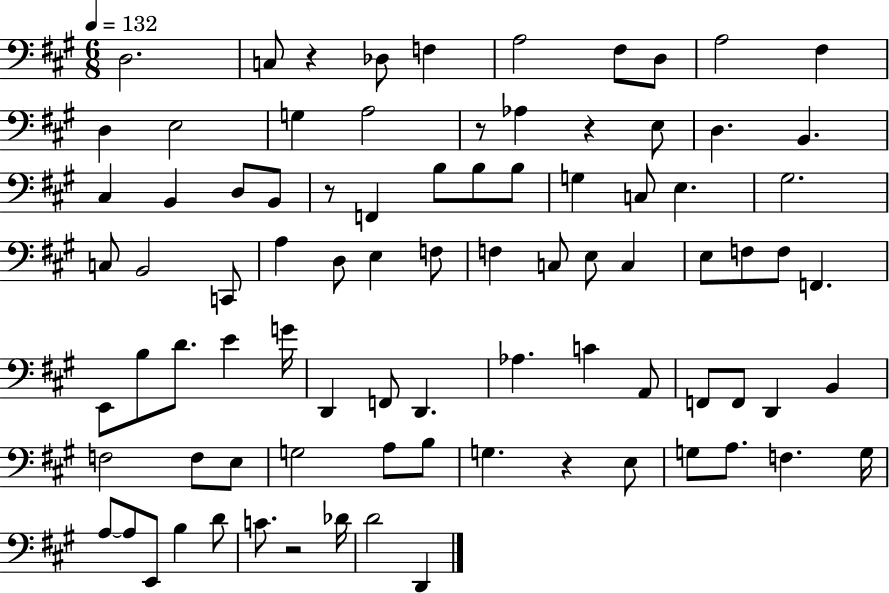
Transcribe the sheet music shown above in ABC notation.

X:1
T:
M:6/8
L:1/8
Q:1/4=132
K:A clef=bass
D,6 | =C, z2 _D, =F,2 | A,4 F, D, | A,4 F,2 |
D,2 E,4 | =G,2 A,4 | z _A,2 z2 E, | D,3 B,,3 |
C,2 B,,2 D, B,, | z =F,,2 B, B, B, | =G,2 =C, E,3 | G,6 |
=C, B,,4 =C,, | A,2 D, E,2 =F, | =F,2 =C, E, =C,2 | E, =F, =F, =F,,3 |
E,, B, D3/2 E2 =G/2 | D,,2 =F,, D,,3 | _A,3 =C2 =A,, | =F,, =F,, D,,2 B,,2 |
=F,4 =F, E, | =G,4 A, B, | =G,3 z2 E, | =G, A,3/2 =F,3 =G,/2 |
A,- A, E,, B,2 D | =C3/2 z4 _D/2 | D4 D,,2 |]